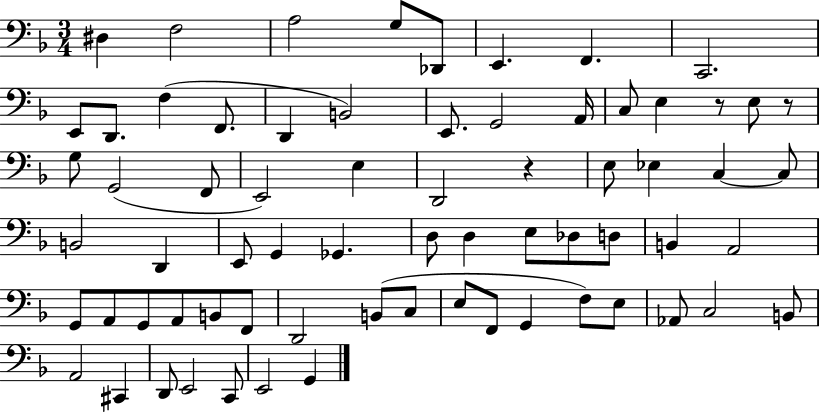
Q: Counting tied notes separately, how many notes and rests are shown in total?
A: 69